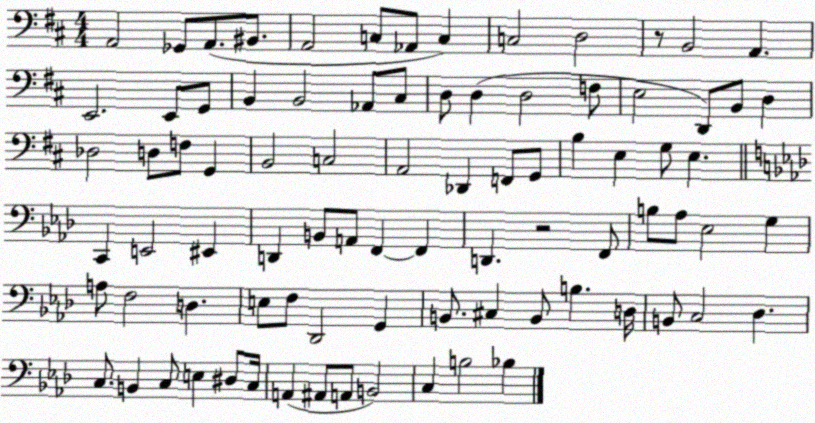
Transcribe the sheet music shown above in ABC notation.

X:1
T:
M:4/4
L:1/8
K:D clef=bass
A,,4 _G,, (A,,3/2 ^B,,3/2 | A,,4 =C, _A,, =C,2) | =C,4 D,4 | z B,,4 A,,3 |
E,,6 E,, G,, | B,,2 B,,4 _A,, C, | D, (D,2 D,4 =F, | E,4 D,,) B,, D,2 |
_D,4 =D, =F, G,,2 | B,,4 =C,4 | A,,4 _D,,2 =F,, G,, | B,2 E,2 G, E,3 ||
K:Fm clef=bass
C,,2 =E,,4 ^E,,2 | =D,,2 =B,, =A,, F,,2- F,,2 | =D,,3 z4 F,, | =B, A, E,4 G,2 |
=A, F,4 =D,3 | =E, F, D,,4 G,,2 | =B,,3/2 ^C,2 =B,, =B,3 =D,/2 | =B,, C,4 D,3 |
C,3/2 =B,,2 C, =E,2 ^D, C,/2 | (=A,,2 ^A,, =A,, =B,,4) | C,2 =B,4 _B,2 |]